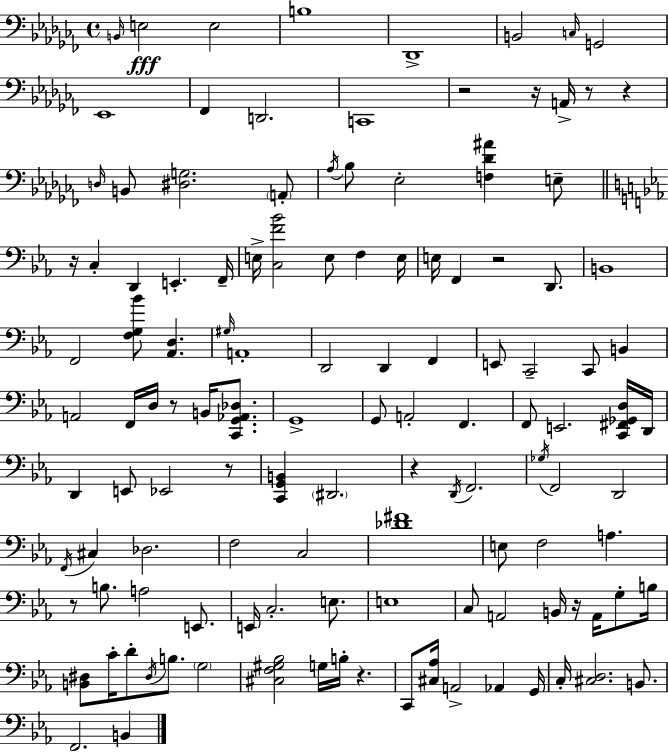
{
  \clef bass
  \time 4/4
  \defaultTimeSignature
  \key aes \minor
  \grace { b,16 }\fff e2 e2 | b1 | des,1-> | b,2 \grace { c16 } g,2 | \break ees,1 | fes,4 d,2. | c,1 | r2 r16 a,16-> r8 r4 | \break \grace { d16 } b,8 <dis g>2. \parenthesize a,8-. | \acciaccatura { aes16 } bes8 ees2-. <f des' ais'>4 e8-- | \bar "||" \break \key c \minor r16 c4-. d,4 e,4.-. f,16-- | e16-> <c f' bes'>2 e8 f4 e16 | e16 f,4 r2 d,8. | b,1 | \break f,2 <f g bes'>8 <aes, d>4. | \grace { gis16 } a,1-. | d,2 d,4 f,4 | e,8 c,2-- c,8 b,4 | \break a,2 f,16 d16 r8 b,16 <c, g, aes, des>8. | g,1-> | g,8 a,2-. f,4. | f,8 e,2. <c, fis, ges, d>16 d,16 | \break d,4 e,8 ees,2 r8 | <c, g, b,>4 \parenthesize dis,2. | r4 \acciaccatura { d,16 } f,2. | \acciaccatura { ges16 } f,2 d,2 | \break \acciaccatura { f,16 } cis4 des2. | f2 c2 | <des' fis'>1 | e8 f2 a4. | \break r8 b8. a2 e,8. | e,16 c2.-. e8. | e1 | c8 a,2 b,16 r16 a,16 g8-. b16 | \break <b, dis>8 c'16-. d'8-. \acciaccatura { dis16 } b8. \parenthesize g2 | <cis f gis bes>2 g16 b16-. r4. | c,8 <cis aes>16 a,2-> aes,4 g,16 | c16-. <cis d>2. b,8. | \break f,2. b,4 | \bar "|."
}